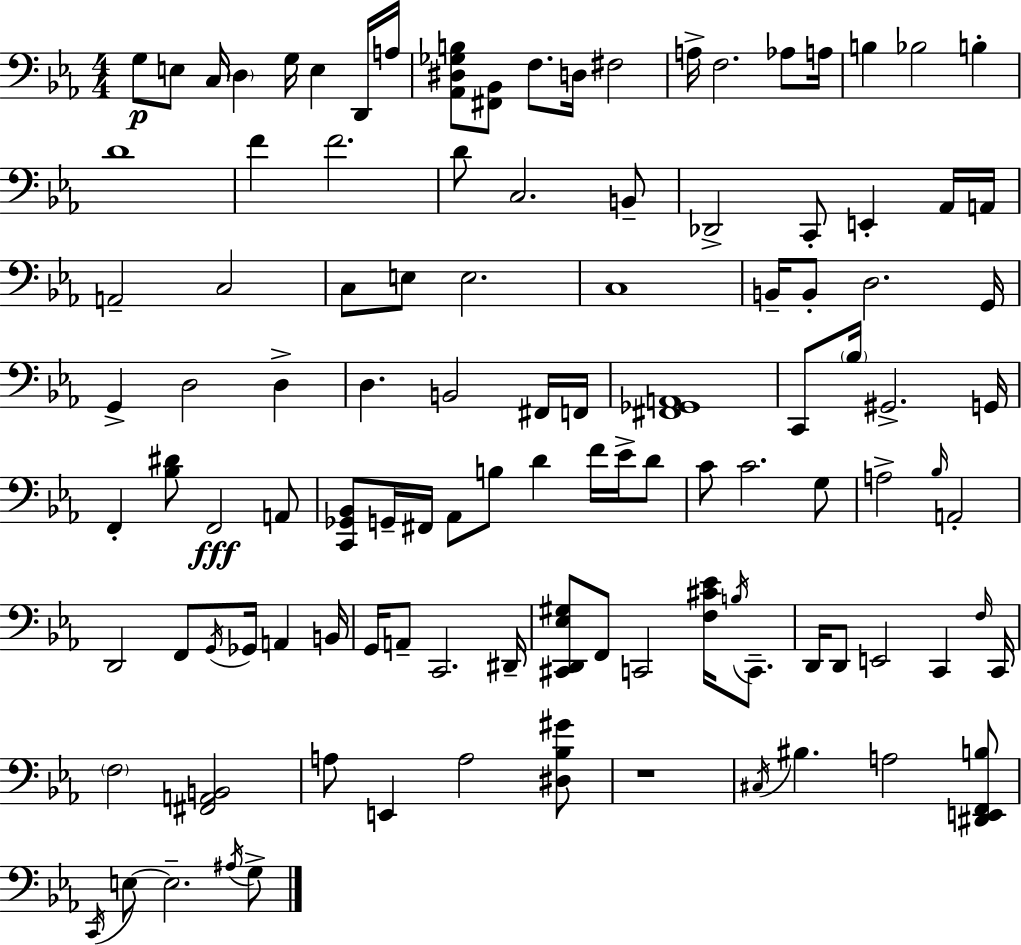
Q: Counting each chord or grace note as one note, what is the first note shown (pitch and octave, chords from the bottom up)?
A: G3